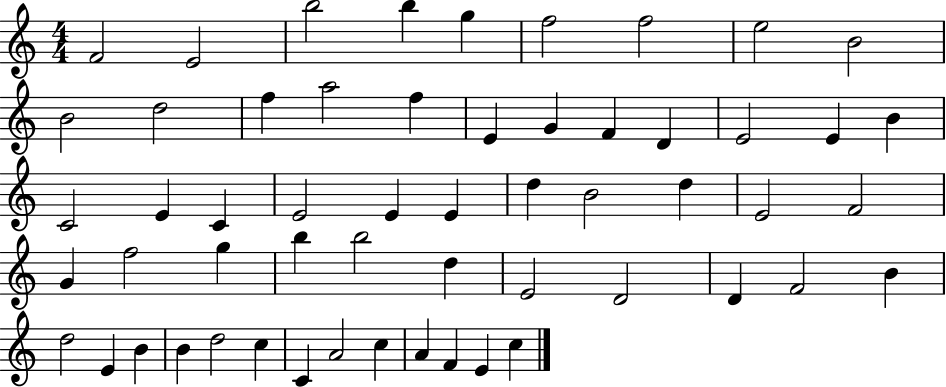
{
  \clef treble
  \numericTimeSignature
  \time 4/4
  \key c \major
  f'2 e'2 | b''2 b''4 g''4 | f''2 f''2 | e''2 b'2 | \break b'2 d''2 | f''4 a''2 f''4 | e'4 g'4 f'4 d'4 | e'2 e'4 b'4 | \break c'2 e'4 c'4 | e'2 e'4 e'4 | d''4 b'2 d''4 | e'2 f'2 | \break g'4 f''2 g''4 | b''4 b''2 d''4 | e'2 d'2 | d'4 f'2 b'4 | \break d''2 e'4 b'4 | b'4 d''2 c''4 | c'4 a'2 c''4 | a'4 f'4 e'4 c''4 | \break \bar "|."
}